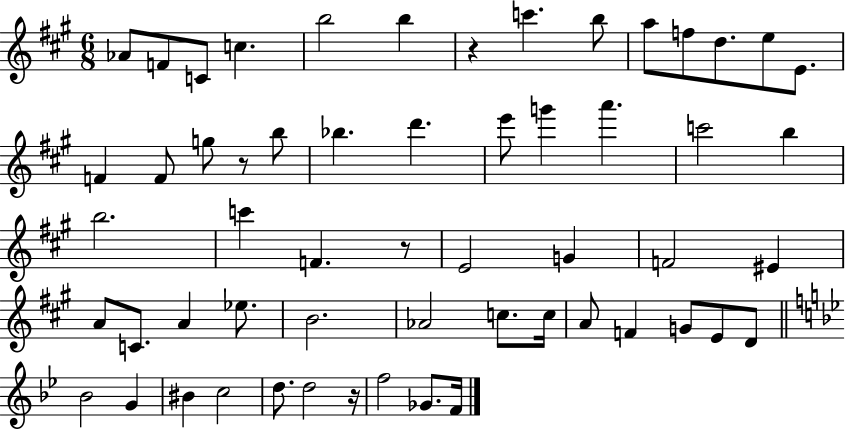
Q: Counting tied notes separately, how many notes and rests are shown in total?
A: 57